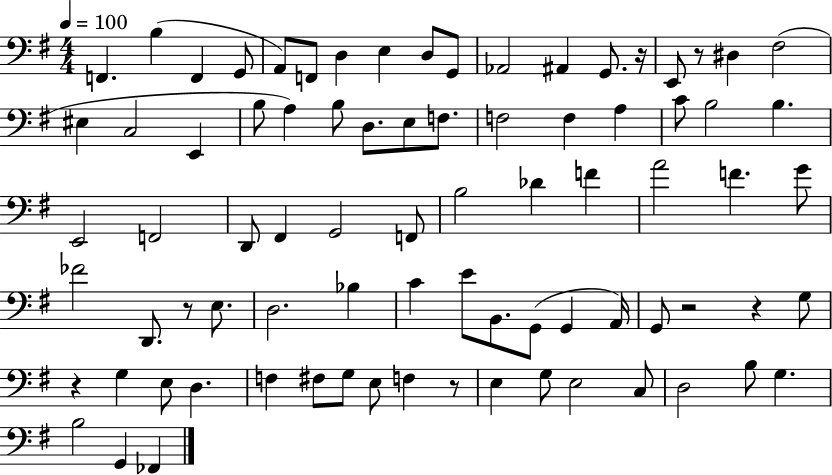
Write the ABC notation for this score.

X:1
T:
M:4/4
L:1/8
Q:1/4=100
K:G clef=bass
=F,,3 (B,2 =F,,2 G,, | A,,) =F,, D,2 E,2 D, G,, | _A,,4 ^A,,2 G,,3/2 z/2 | E,, z ^D,2 (F,4 |
^E,2 C,4 =E,,2 | B, A,2) B, D,3/2 E, =F,3/2 | =F,4 =F,2 A,2 | C B,4 B,3 |
E,,4 =F,,4 | D,, F,,2 G,,4 =F,, | B,4 _D2 =F2 | A4 =F3 G |
_F4 D,,3/2 z E,3/2 | D,6 _B,2 | C2 E B,,3/2 (G,, G,,2 A,,/2) | G,, z4 z2 G, |
z2 G,2 E, D,3 | =F,2 ^F, G, E, =F,2 z | E,2 G, E,4 C, | D,4 B, G,3 |
B,4 G,,2 _F,,2 |]